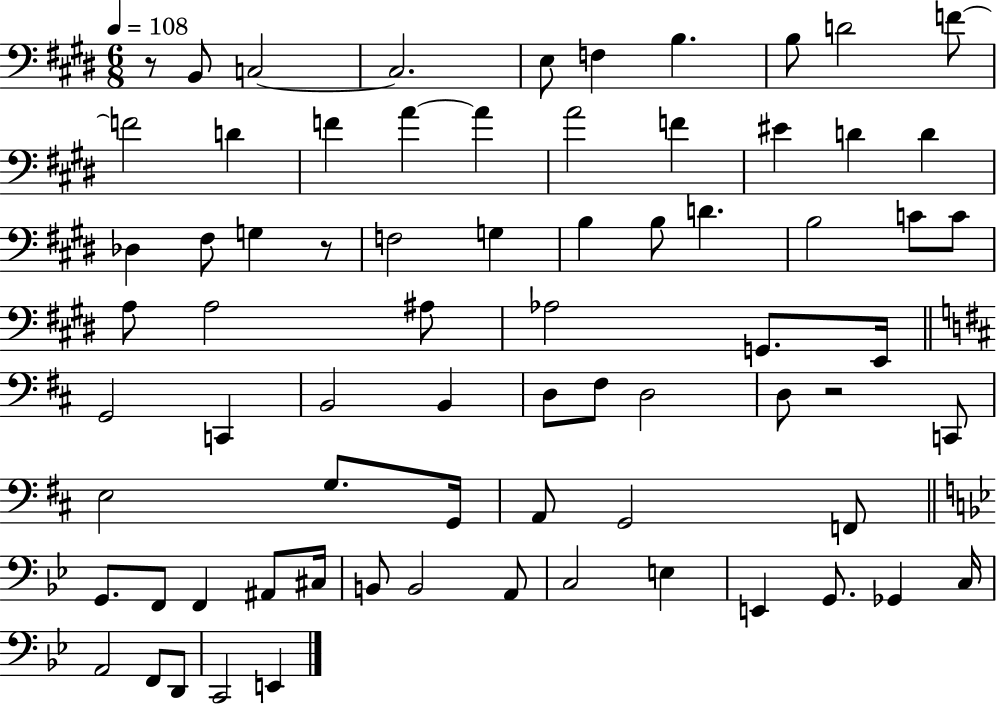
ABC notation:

X:1
T:
M:6/8
L:1/8
Q:1/4=108
K:E clef=bass
z B,, =C,4- | =C,6 | E, =F,2 B,3 | B, =D4 =F- |
=F4 =D2 | =F2 A2- A2 | A4 =F2 | ^E2 =D2 =D2 |
_D,2 F, =G,2 z | =F,4 =G,2 | B,2 B, =D3 | B,4 =C =C |
A, A,4 ^A, | _A,4 =G,,3/2 E,,/2 ||
K:D clef=bass
G,,4 =C,,2 | B,,4 B,,2 | D, F, D,4 | D, z4 =C,, |
E,4 G,3/2 G,,/2 | A,, G,,4 =F,, ||
K:Bb clef=bass
G,,3/2 F,, F,,2 ^A,, ^C,/2 | =B,, =B,,4 A,, | C,4 =E,2 | =E,,2 G,,3/2 _G,,2 C,/2 |
A,,4 F,, D,, | C,,4 =E,,2 |]